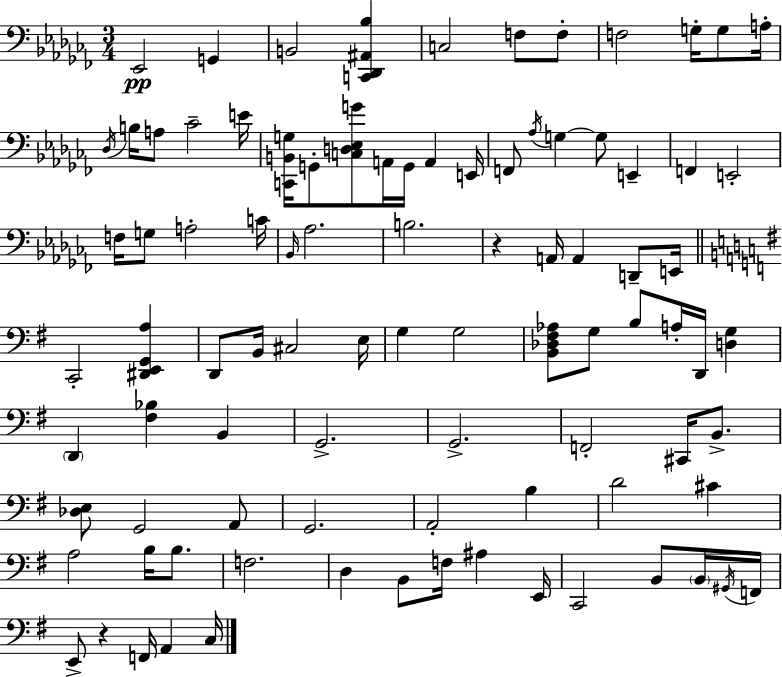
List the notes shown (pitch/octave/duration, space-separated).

Eb2/h G2/q B2/h [C2,Db2,A#2,Bb3]/q C3/h F3/e F3/e F3/h G3/s G3/e A3/s {Db3/s} B3/s A3/e Cb4/h E4/s [C2,B2,G3]/s G2/e [C3,D3,Eb3,G4]/e A2/s G2/s A2/q E2/s F2/e {Ab3/s} G3/q G3/e E2/q F2/q E2/h F3/s G3/e A3/h C4/s {Bb2/s} Ab3/h. B3/h. R/q A2/s A2/q D2/e E2/s C2/h [D#2,E2,G2,A3]/q D2/e B2/s C#3/h E3/s G3/q G3/h [B2,Db3,F#3,Ab3]/e G3/e B3/e A3/s D2/s [D3,G3]/q D2/q [F#3,Bb3]/q B2/q G2/h. G2/h. F2/h C#2/s B2/e. [Db3,E3]/e G2/h A2/e G2/h. A2/h B3/q D4/h C#4/q A3/h B3/s B3/e. F3/h. D3/q B2/e F3/s A#3/q E2/s C2/h B2/e B2/s {G#2/s} F2/s E2/e R/q F2/s A2/q C3/s